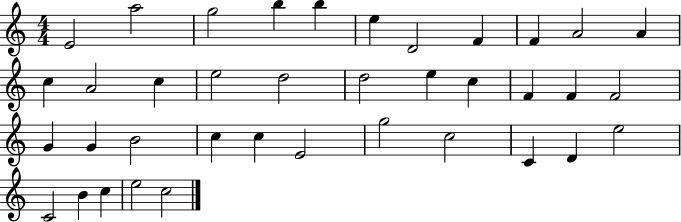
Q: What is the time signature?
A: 4/4